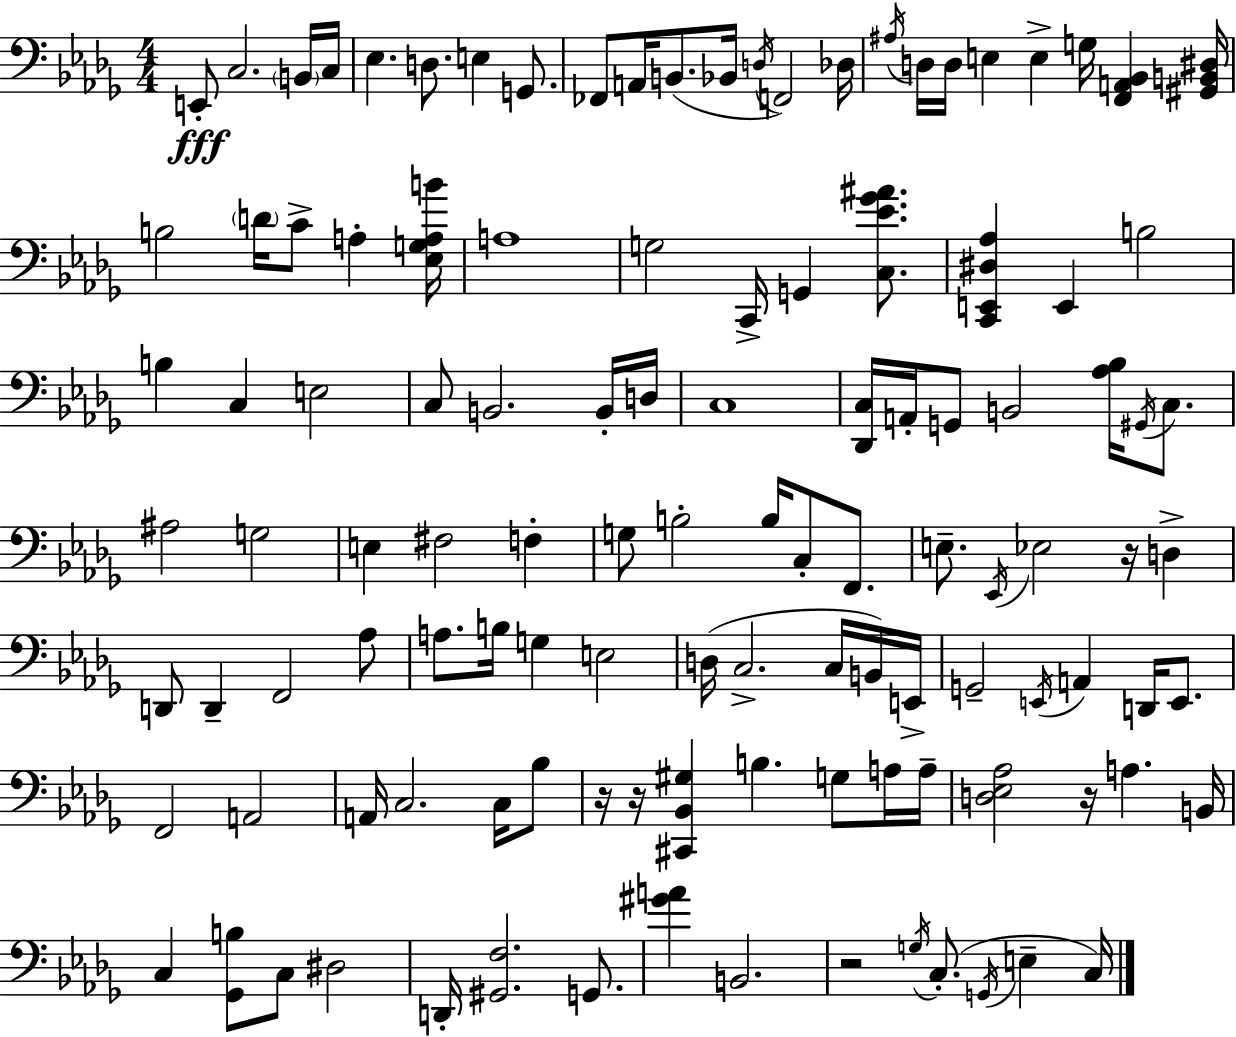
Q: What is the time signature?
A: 4/4